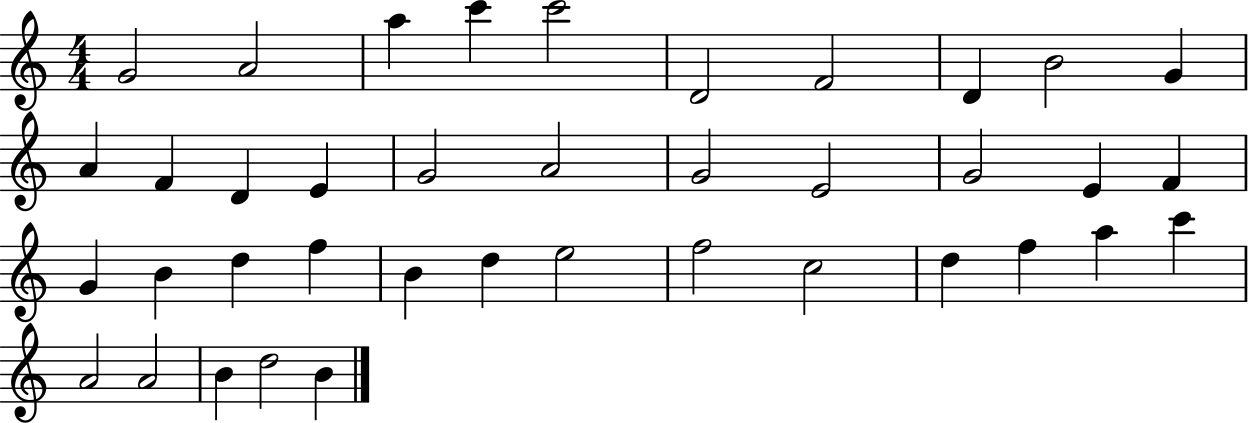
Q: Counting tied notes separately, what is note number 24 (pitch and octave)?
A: D5